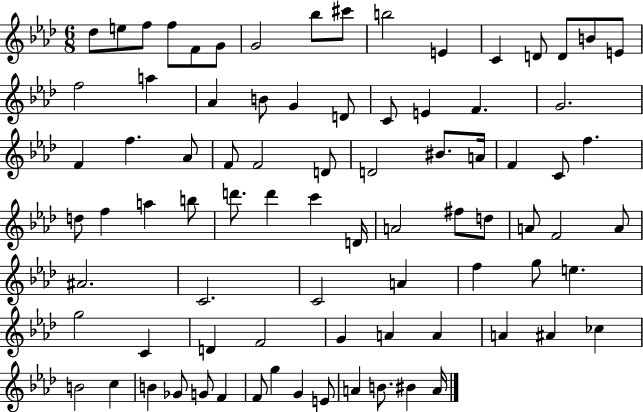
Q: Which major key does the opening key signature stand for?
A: Ab major